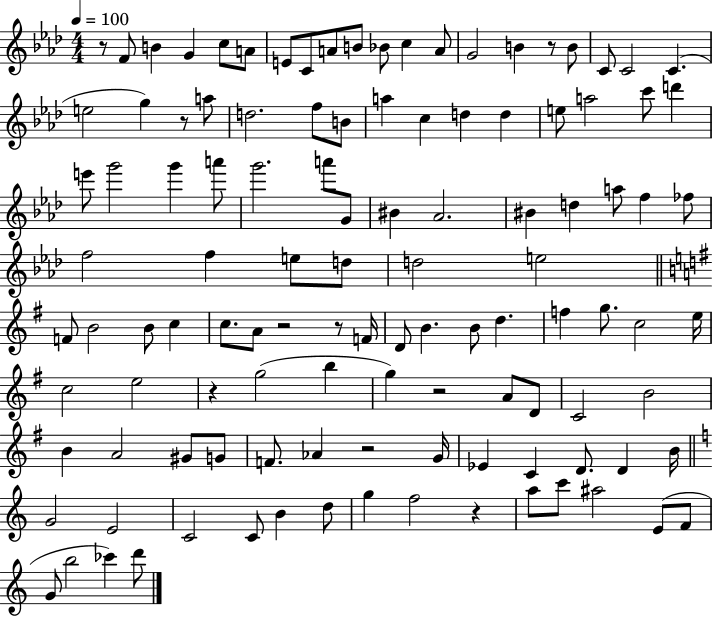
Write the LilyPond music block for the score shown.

{
  \clef treble
  \numericTimeSignature
  \time 4/4
  \key aes \major
  \tempo 4 = 100
  r8 f'8 b'4 g'4 c''8 a'8 | e'8 c'8 a'8 b'8 bes'8 c''4 a'8 | g'2 b'4 r8 b'8 | c'8 c'2 c'4.( | \break e''2 g''4) r8 a''8 | d''2. f''8 b'8 | a''4 c''4 d''4 d''4 | e''8 a''2 c'''8 d'''4 | \break e'''8 g'''2 g'''4 a'''8 | g'''2. a'''8 g'8 | bis'4 aes'2. | bis'4 d''4 a''8 f''4 fes''8 | \break f''2 f''4 e''8 d''8 | d''2 e''2 | \bar "||" \break \key g \major f'8 b'2 b'8 c''4 | c''8. a'8 r2 r8 f'16 | d'8 b'4. b'8 d''4. | f''4 g''8. c''2 e''16 | \break c''2 e''2 | r4 g''2( b''4 | g''4) r2 a'8 d'8 | c'2 b'2 | \break b'4 a'2 gis'8 g'8 | f'8. aes'4 r2 g'16 | ees'4 c'4 d'8. d'4 b'16 | \bar "||" \break \key c \major g'2 e'2 | c'2 c'8 b'4 d''8 | g''4 f''2 r4 | a''8 c'''8 ais''2 e'8( f'8 | \break g'8 b''2 ces'''4) d'''8 | \bar "|."
}